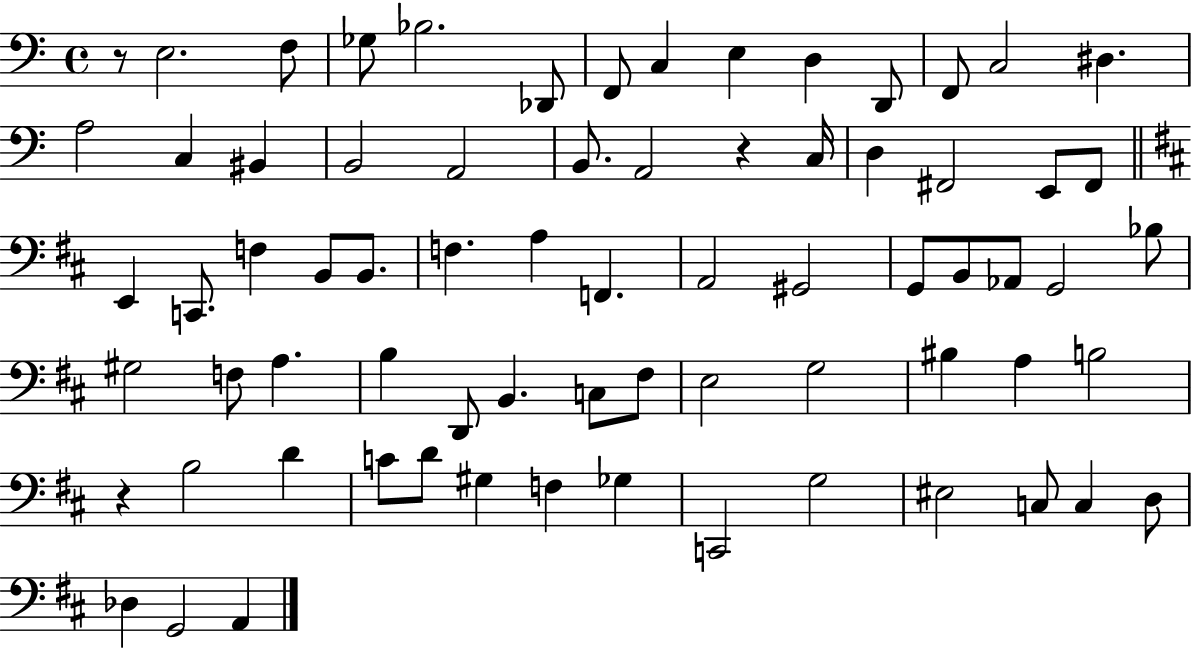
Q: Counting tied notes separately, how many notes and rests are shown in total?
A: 72